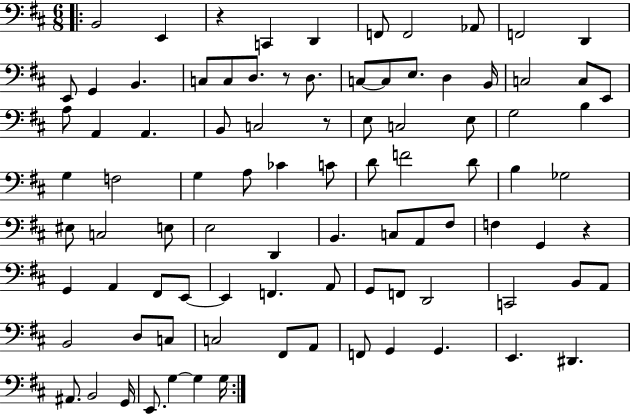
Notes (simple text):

B2/h E2/q R/q C2/q D2/q F2/e F2/h Ab2/e F2/h D2/q E2/e G2/q B2/q. C3/e C3/e D3/e. R/e D3/e. C3/e C3/e E3/e. D3/q B2/s C3/h C3/e E2/e A3/e A2/q A2/q. B2/e C3/h R/e E3/e C3/h E3/e G3/h B3/q G3/q F3/h G3/q A3/e Cb4/q C4/e D4/e F4/h D4/e B3/q Gb3/h E#3/e C3/h E3/e E3/h D2/q B2/q. C3/e A2/e F#3/e F3/q G2/q R/q G2/q A2/q F#2/e E2/e E2/q F2/q. A2/e G2/e F2/e D2/h C2/h B2/e A2/e B2/h D3/e C3/e C3/h F#2/e A2/e F2/e G2/q G2/q. E2/q. D#2/q. A#2/e. B2/h G2/s E2/e. G3/q G3/q G3/s